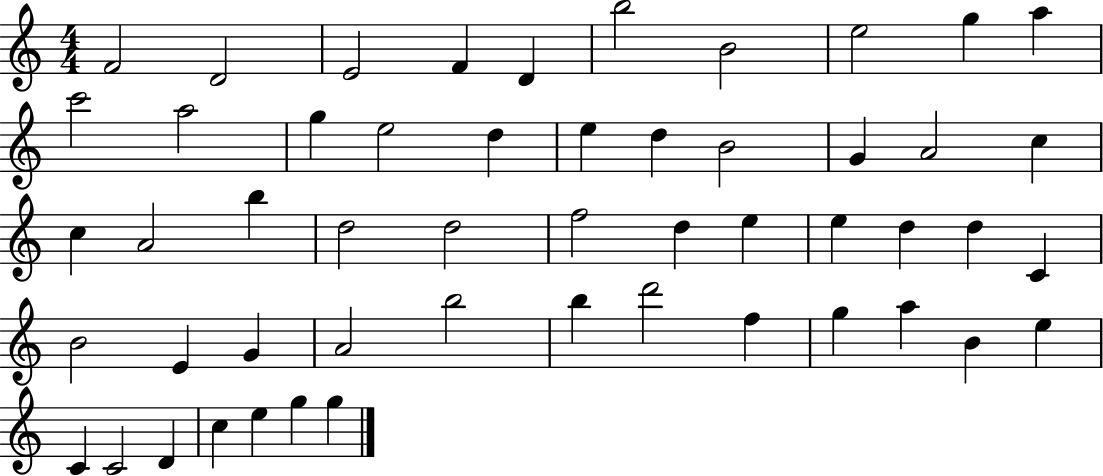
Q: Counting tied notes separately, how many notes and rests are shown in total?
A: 52